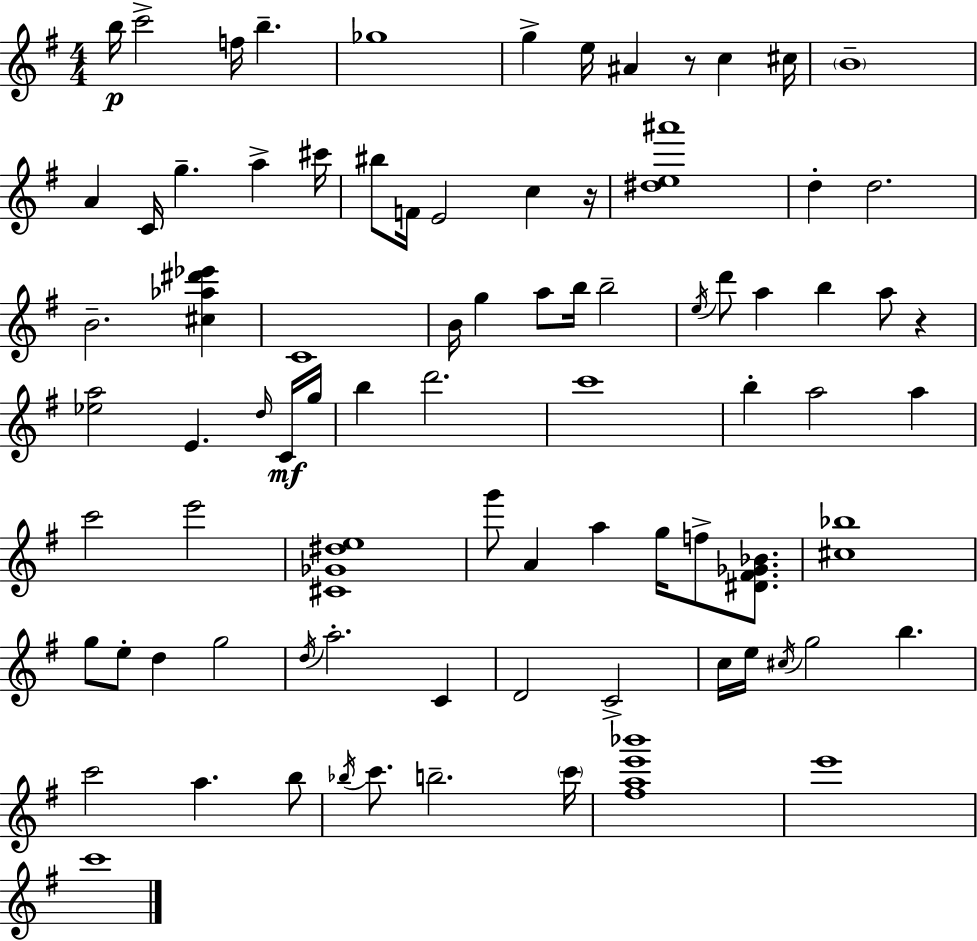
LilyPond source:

{
  \clef treble
  \numericTimeSignature
  \time 4/4
  \key e \minor
  b''16\p c'''2-> f''16 b''4.-- | ges''1 | g''4-> e''16 ais'4 r8 c''4 cis''16 | \parenthesize b'1-- | \break a'4 c'16 g''4.-- a''4-> cis'''16 | bis''8 f'16 e'2 c''4 r16 | <dis'' e'' ais'''>1 | d''4-. d''2. | \break b'2.-- <cis'' aes'' dis''' ees'''>4 | c'1 | b'16 g''4 a''8 b''16 b''2-- | \acciaccatura { e''16 } d'''8 a''4 b''4 a''8 r4 | \break <ees'' a''>2 e'4. \grace { d''16 } c'16\mf g''16 | b''4 d'''2. | c'''1 | b''4-. a''2 a''4 | \break c'''2 e'''2 | <cis' ges' dis'' e''>1 | g'''8 a'4 a''4 g''16 f''8-> <dis' fis' ges' bes'>8. | <cis'' bes''>1 | \break g''8 e''8-. d''4 g''2 | \acciaccatura { d''16 } a''2.-. c'4 | d'2 c'2-> | c''16 e''16 \acciaccatura { cis''16 } g''2 b''4. | \break c'''2 a''4. b''8 | \acciaccatura { bes''16 } c'''8. b''2.-- \parenthesize c'''16 | <fis'' a'' e''' bes'''>1 | e'''1 | \break c'''1 | \bar "|."
}